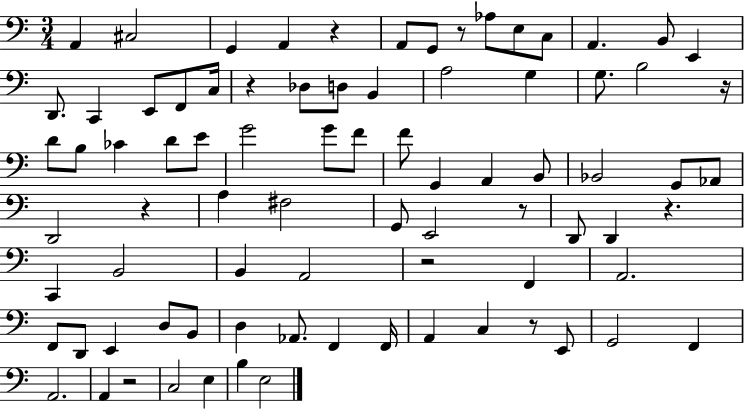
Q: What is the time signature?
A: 3/4